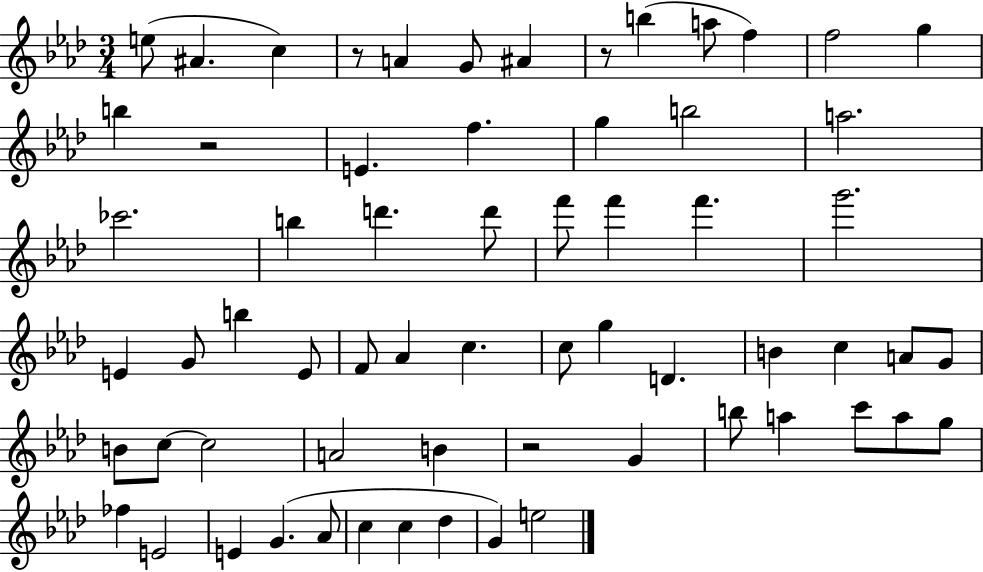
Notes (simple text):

E5/e A#4/q. C5/q R/e A4/q G4/e A#4/q R/e B5/q A5/e F5/q F5/h G5/q B5/q R/h E4/q. F5/q. G5/q B5/h A5/h. Cb6/h. B5/q D6/q. D6/e F6/e F6/q F6/q. G6/h. E4/q G4/e B5/q E4/e F4/e Ab4/q C5/q. C5/e G5/q D4/q. B4/q C5/q A4/e G4/e B4/e C5/e C5/h A4/h B4/q R/h G4/q B5/e A5/q C6/e A5/e G5/e Fb5/q E4/h E4/q G4/q. Ab4/e C5/q C5/q Db5/q G4/q E5/h